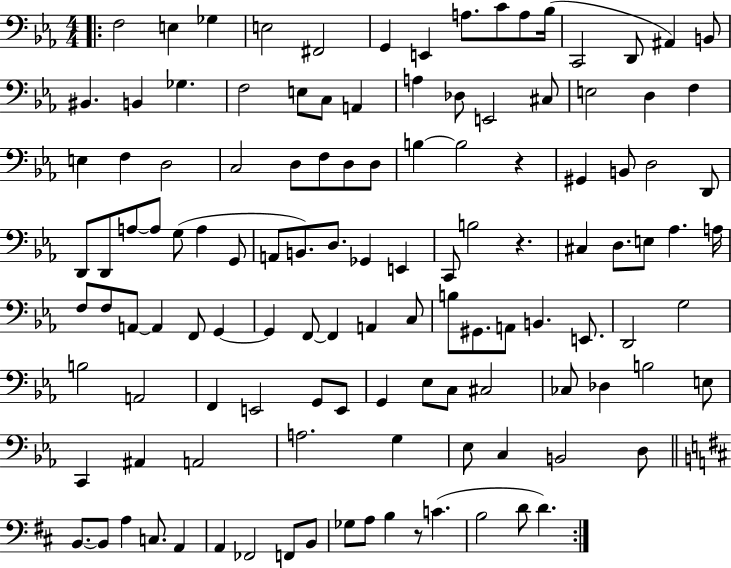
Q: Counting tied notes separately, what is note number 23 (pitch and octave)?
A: A3